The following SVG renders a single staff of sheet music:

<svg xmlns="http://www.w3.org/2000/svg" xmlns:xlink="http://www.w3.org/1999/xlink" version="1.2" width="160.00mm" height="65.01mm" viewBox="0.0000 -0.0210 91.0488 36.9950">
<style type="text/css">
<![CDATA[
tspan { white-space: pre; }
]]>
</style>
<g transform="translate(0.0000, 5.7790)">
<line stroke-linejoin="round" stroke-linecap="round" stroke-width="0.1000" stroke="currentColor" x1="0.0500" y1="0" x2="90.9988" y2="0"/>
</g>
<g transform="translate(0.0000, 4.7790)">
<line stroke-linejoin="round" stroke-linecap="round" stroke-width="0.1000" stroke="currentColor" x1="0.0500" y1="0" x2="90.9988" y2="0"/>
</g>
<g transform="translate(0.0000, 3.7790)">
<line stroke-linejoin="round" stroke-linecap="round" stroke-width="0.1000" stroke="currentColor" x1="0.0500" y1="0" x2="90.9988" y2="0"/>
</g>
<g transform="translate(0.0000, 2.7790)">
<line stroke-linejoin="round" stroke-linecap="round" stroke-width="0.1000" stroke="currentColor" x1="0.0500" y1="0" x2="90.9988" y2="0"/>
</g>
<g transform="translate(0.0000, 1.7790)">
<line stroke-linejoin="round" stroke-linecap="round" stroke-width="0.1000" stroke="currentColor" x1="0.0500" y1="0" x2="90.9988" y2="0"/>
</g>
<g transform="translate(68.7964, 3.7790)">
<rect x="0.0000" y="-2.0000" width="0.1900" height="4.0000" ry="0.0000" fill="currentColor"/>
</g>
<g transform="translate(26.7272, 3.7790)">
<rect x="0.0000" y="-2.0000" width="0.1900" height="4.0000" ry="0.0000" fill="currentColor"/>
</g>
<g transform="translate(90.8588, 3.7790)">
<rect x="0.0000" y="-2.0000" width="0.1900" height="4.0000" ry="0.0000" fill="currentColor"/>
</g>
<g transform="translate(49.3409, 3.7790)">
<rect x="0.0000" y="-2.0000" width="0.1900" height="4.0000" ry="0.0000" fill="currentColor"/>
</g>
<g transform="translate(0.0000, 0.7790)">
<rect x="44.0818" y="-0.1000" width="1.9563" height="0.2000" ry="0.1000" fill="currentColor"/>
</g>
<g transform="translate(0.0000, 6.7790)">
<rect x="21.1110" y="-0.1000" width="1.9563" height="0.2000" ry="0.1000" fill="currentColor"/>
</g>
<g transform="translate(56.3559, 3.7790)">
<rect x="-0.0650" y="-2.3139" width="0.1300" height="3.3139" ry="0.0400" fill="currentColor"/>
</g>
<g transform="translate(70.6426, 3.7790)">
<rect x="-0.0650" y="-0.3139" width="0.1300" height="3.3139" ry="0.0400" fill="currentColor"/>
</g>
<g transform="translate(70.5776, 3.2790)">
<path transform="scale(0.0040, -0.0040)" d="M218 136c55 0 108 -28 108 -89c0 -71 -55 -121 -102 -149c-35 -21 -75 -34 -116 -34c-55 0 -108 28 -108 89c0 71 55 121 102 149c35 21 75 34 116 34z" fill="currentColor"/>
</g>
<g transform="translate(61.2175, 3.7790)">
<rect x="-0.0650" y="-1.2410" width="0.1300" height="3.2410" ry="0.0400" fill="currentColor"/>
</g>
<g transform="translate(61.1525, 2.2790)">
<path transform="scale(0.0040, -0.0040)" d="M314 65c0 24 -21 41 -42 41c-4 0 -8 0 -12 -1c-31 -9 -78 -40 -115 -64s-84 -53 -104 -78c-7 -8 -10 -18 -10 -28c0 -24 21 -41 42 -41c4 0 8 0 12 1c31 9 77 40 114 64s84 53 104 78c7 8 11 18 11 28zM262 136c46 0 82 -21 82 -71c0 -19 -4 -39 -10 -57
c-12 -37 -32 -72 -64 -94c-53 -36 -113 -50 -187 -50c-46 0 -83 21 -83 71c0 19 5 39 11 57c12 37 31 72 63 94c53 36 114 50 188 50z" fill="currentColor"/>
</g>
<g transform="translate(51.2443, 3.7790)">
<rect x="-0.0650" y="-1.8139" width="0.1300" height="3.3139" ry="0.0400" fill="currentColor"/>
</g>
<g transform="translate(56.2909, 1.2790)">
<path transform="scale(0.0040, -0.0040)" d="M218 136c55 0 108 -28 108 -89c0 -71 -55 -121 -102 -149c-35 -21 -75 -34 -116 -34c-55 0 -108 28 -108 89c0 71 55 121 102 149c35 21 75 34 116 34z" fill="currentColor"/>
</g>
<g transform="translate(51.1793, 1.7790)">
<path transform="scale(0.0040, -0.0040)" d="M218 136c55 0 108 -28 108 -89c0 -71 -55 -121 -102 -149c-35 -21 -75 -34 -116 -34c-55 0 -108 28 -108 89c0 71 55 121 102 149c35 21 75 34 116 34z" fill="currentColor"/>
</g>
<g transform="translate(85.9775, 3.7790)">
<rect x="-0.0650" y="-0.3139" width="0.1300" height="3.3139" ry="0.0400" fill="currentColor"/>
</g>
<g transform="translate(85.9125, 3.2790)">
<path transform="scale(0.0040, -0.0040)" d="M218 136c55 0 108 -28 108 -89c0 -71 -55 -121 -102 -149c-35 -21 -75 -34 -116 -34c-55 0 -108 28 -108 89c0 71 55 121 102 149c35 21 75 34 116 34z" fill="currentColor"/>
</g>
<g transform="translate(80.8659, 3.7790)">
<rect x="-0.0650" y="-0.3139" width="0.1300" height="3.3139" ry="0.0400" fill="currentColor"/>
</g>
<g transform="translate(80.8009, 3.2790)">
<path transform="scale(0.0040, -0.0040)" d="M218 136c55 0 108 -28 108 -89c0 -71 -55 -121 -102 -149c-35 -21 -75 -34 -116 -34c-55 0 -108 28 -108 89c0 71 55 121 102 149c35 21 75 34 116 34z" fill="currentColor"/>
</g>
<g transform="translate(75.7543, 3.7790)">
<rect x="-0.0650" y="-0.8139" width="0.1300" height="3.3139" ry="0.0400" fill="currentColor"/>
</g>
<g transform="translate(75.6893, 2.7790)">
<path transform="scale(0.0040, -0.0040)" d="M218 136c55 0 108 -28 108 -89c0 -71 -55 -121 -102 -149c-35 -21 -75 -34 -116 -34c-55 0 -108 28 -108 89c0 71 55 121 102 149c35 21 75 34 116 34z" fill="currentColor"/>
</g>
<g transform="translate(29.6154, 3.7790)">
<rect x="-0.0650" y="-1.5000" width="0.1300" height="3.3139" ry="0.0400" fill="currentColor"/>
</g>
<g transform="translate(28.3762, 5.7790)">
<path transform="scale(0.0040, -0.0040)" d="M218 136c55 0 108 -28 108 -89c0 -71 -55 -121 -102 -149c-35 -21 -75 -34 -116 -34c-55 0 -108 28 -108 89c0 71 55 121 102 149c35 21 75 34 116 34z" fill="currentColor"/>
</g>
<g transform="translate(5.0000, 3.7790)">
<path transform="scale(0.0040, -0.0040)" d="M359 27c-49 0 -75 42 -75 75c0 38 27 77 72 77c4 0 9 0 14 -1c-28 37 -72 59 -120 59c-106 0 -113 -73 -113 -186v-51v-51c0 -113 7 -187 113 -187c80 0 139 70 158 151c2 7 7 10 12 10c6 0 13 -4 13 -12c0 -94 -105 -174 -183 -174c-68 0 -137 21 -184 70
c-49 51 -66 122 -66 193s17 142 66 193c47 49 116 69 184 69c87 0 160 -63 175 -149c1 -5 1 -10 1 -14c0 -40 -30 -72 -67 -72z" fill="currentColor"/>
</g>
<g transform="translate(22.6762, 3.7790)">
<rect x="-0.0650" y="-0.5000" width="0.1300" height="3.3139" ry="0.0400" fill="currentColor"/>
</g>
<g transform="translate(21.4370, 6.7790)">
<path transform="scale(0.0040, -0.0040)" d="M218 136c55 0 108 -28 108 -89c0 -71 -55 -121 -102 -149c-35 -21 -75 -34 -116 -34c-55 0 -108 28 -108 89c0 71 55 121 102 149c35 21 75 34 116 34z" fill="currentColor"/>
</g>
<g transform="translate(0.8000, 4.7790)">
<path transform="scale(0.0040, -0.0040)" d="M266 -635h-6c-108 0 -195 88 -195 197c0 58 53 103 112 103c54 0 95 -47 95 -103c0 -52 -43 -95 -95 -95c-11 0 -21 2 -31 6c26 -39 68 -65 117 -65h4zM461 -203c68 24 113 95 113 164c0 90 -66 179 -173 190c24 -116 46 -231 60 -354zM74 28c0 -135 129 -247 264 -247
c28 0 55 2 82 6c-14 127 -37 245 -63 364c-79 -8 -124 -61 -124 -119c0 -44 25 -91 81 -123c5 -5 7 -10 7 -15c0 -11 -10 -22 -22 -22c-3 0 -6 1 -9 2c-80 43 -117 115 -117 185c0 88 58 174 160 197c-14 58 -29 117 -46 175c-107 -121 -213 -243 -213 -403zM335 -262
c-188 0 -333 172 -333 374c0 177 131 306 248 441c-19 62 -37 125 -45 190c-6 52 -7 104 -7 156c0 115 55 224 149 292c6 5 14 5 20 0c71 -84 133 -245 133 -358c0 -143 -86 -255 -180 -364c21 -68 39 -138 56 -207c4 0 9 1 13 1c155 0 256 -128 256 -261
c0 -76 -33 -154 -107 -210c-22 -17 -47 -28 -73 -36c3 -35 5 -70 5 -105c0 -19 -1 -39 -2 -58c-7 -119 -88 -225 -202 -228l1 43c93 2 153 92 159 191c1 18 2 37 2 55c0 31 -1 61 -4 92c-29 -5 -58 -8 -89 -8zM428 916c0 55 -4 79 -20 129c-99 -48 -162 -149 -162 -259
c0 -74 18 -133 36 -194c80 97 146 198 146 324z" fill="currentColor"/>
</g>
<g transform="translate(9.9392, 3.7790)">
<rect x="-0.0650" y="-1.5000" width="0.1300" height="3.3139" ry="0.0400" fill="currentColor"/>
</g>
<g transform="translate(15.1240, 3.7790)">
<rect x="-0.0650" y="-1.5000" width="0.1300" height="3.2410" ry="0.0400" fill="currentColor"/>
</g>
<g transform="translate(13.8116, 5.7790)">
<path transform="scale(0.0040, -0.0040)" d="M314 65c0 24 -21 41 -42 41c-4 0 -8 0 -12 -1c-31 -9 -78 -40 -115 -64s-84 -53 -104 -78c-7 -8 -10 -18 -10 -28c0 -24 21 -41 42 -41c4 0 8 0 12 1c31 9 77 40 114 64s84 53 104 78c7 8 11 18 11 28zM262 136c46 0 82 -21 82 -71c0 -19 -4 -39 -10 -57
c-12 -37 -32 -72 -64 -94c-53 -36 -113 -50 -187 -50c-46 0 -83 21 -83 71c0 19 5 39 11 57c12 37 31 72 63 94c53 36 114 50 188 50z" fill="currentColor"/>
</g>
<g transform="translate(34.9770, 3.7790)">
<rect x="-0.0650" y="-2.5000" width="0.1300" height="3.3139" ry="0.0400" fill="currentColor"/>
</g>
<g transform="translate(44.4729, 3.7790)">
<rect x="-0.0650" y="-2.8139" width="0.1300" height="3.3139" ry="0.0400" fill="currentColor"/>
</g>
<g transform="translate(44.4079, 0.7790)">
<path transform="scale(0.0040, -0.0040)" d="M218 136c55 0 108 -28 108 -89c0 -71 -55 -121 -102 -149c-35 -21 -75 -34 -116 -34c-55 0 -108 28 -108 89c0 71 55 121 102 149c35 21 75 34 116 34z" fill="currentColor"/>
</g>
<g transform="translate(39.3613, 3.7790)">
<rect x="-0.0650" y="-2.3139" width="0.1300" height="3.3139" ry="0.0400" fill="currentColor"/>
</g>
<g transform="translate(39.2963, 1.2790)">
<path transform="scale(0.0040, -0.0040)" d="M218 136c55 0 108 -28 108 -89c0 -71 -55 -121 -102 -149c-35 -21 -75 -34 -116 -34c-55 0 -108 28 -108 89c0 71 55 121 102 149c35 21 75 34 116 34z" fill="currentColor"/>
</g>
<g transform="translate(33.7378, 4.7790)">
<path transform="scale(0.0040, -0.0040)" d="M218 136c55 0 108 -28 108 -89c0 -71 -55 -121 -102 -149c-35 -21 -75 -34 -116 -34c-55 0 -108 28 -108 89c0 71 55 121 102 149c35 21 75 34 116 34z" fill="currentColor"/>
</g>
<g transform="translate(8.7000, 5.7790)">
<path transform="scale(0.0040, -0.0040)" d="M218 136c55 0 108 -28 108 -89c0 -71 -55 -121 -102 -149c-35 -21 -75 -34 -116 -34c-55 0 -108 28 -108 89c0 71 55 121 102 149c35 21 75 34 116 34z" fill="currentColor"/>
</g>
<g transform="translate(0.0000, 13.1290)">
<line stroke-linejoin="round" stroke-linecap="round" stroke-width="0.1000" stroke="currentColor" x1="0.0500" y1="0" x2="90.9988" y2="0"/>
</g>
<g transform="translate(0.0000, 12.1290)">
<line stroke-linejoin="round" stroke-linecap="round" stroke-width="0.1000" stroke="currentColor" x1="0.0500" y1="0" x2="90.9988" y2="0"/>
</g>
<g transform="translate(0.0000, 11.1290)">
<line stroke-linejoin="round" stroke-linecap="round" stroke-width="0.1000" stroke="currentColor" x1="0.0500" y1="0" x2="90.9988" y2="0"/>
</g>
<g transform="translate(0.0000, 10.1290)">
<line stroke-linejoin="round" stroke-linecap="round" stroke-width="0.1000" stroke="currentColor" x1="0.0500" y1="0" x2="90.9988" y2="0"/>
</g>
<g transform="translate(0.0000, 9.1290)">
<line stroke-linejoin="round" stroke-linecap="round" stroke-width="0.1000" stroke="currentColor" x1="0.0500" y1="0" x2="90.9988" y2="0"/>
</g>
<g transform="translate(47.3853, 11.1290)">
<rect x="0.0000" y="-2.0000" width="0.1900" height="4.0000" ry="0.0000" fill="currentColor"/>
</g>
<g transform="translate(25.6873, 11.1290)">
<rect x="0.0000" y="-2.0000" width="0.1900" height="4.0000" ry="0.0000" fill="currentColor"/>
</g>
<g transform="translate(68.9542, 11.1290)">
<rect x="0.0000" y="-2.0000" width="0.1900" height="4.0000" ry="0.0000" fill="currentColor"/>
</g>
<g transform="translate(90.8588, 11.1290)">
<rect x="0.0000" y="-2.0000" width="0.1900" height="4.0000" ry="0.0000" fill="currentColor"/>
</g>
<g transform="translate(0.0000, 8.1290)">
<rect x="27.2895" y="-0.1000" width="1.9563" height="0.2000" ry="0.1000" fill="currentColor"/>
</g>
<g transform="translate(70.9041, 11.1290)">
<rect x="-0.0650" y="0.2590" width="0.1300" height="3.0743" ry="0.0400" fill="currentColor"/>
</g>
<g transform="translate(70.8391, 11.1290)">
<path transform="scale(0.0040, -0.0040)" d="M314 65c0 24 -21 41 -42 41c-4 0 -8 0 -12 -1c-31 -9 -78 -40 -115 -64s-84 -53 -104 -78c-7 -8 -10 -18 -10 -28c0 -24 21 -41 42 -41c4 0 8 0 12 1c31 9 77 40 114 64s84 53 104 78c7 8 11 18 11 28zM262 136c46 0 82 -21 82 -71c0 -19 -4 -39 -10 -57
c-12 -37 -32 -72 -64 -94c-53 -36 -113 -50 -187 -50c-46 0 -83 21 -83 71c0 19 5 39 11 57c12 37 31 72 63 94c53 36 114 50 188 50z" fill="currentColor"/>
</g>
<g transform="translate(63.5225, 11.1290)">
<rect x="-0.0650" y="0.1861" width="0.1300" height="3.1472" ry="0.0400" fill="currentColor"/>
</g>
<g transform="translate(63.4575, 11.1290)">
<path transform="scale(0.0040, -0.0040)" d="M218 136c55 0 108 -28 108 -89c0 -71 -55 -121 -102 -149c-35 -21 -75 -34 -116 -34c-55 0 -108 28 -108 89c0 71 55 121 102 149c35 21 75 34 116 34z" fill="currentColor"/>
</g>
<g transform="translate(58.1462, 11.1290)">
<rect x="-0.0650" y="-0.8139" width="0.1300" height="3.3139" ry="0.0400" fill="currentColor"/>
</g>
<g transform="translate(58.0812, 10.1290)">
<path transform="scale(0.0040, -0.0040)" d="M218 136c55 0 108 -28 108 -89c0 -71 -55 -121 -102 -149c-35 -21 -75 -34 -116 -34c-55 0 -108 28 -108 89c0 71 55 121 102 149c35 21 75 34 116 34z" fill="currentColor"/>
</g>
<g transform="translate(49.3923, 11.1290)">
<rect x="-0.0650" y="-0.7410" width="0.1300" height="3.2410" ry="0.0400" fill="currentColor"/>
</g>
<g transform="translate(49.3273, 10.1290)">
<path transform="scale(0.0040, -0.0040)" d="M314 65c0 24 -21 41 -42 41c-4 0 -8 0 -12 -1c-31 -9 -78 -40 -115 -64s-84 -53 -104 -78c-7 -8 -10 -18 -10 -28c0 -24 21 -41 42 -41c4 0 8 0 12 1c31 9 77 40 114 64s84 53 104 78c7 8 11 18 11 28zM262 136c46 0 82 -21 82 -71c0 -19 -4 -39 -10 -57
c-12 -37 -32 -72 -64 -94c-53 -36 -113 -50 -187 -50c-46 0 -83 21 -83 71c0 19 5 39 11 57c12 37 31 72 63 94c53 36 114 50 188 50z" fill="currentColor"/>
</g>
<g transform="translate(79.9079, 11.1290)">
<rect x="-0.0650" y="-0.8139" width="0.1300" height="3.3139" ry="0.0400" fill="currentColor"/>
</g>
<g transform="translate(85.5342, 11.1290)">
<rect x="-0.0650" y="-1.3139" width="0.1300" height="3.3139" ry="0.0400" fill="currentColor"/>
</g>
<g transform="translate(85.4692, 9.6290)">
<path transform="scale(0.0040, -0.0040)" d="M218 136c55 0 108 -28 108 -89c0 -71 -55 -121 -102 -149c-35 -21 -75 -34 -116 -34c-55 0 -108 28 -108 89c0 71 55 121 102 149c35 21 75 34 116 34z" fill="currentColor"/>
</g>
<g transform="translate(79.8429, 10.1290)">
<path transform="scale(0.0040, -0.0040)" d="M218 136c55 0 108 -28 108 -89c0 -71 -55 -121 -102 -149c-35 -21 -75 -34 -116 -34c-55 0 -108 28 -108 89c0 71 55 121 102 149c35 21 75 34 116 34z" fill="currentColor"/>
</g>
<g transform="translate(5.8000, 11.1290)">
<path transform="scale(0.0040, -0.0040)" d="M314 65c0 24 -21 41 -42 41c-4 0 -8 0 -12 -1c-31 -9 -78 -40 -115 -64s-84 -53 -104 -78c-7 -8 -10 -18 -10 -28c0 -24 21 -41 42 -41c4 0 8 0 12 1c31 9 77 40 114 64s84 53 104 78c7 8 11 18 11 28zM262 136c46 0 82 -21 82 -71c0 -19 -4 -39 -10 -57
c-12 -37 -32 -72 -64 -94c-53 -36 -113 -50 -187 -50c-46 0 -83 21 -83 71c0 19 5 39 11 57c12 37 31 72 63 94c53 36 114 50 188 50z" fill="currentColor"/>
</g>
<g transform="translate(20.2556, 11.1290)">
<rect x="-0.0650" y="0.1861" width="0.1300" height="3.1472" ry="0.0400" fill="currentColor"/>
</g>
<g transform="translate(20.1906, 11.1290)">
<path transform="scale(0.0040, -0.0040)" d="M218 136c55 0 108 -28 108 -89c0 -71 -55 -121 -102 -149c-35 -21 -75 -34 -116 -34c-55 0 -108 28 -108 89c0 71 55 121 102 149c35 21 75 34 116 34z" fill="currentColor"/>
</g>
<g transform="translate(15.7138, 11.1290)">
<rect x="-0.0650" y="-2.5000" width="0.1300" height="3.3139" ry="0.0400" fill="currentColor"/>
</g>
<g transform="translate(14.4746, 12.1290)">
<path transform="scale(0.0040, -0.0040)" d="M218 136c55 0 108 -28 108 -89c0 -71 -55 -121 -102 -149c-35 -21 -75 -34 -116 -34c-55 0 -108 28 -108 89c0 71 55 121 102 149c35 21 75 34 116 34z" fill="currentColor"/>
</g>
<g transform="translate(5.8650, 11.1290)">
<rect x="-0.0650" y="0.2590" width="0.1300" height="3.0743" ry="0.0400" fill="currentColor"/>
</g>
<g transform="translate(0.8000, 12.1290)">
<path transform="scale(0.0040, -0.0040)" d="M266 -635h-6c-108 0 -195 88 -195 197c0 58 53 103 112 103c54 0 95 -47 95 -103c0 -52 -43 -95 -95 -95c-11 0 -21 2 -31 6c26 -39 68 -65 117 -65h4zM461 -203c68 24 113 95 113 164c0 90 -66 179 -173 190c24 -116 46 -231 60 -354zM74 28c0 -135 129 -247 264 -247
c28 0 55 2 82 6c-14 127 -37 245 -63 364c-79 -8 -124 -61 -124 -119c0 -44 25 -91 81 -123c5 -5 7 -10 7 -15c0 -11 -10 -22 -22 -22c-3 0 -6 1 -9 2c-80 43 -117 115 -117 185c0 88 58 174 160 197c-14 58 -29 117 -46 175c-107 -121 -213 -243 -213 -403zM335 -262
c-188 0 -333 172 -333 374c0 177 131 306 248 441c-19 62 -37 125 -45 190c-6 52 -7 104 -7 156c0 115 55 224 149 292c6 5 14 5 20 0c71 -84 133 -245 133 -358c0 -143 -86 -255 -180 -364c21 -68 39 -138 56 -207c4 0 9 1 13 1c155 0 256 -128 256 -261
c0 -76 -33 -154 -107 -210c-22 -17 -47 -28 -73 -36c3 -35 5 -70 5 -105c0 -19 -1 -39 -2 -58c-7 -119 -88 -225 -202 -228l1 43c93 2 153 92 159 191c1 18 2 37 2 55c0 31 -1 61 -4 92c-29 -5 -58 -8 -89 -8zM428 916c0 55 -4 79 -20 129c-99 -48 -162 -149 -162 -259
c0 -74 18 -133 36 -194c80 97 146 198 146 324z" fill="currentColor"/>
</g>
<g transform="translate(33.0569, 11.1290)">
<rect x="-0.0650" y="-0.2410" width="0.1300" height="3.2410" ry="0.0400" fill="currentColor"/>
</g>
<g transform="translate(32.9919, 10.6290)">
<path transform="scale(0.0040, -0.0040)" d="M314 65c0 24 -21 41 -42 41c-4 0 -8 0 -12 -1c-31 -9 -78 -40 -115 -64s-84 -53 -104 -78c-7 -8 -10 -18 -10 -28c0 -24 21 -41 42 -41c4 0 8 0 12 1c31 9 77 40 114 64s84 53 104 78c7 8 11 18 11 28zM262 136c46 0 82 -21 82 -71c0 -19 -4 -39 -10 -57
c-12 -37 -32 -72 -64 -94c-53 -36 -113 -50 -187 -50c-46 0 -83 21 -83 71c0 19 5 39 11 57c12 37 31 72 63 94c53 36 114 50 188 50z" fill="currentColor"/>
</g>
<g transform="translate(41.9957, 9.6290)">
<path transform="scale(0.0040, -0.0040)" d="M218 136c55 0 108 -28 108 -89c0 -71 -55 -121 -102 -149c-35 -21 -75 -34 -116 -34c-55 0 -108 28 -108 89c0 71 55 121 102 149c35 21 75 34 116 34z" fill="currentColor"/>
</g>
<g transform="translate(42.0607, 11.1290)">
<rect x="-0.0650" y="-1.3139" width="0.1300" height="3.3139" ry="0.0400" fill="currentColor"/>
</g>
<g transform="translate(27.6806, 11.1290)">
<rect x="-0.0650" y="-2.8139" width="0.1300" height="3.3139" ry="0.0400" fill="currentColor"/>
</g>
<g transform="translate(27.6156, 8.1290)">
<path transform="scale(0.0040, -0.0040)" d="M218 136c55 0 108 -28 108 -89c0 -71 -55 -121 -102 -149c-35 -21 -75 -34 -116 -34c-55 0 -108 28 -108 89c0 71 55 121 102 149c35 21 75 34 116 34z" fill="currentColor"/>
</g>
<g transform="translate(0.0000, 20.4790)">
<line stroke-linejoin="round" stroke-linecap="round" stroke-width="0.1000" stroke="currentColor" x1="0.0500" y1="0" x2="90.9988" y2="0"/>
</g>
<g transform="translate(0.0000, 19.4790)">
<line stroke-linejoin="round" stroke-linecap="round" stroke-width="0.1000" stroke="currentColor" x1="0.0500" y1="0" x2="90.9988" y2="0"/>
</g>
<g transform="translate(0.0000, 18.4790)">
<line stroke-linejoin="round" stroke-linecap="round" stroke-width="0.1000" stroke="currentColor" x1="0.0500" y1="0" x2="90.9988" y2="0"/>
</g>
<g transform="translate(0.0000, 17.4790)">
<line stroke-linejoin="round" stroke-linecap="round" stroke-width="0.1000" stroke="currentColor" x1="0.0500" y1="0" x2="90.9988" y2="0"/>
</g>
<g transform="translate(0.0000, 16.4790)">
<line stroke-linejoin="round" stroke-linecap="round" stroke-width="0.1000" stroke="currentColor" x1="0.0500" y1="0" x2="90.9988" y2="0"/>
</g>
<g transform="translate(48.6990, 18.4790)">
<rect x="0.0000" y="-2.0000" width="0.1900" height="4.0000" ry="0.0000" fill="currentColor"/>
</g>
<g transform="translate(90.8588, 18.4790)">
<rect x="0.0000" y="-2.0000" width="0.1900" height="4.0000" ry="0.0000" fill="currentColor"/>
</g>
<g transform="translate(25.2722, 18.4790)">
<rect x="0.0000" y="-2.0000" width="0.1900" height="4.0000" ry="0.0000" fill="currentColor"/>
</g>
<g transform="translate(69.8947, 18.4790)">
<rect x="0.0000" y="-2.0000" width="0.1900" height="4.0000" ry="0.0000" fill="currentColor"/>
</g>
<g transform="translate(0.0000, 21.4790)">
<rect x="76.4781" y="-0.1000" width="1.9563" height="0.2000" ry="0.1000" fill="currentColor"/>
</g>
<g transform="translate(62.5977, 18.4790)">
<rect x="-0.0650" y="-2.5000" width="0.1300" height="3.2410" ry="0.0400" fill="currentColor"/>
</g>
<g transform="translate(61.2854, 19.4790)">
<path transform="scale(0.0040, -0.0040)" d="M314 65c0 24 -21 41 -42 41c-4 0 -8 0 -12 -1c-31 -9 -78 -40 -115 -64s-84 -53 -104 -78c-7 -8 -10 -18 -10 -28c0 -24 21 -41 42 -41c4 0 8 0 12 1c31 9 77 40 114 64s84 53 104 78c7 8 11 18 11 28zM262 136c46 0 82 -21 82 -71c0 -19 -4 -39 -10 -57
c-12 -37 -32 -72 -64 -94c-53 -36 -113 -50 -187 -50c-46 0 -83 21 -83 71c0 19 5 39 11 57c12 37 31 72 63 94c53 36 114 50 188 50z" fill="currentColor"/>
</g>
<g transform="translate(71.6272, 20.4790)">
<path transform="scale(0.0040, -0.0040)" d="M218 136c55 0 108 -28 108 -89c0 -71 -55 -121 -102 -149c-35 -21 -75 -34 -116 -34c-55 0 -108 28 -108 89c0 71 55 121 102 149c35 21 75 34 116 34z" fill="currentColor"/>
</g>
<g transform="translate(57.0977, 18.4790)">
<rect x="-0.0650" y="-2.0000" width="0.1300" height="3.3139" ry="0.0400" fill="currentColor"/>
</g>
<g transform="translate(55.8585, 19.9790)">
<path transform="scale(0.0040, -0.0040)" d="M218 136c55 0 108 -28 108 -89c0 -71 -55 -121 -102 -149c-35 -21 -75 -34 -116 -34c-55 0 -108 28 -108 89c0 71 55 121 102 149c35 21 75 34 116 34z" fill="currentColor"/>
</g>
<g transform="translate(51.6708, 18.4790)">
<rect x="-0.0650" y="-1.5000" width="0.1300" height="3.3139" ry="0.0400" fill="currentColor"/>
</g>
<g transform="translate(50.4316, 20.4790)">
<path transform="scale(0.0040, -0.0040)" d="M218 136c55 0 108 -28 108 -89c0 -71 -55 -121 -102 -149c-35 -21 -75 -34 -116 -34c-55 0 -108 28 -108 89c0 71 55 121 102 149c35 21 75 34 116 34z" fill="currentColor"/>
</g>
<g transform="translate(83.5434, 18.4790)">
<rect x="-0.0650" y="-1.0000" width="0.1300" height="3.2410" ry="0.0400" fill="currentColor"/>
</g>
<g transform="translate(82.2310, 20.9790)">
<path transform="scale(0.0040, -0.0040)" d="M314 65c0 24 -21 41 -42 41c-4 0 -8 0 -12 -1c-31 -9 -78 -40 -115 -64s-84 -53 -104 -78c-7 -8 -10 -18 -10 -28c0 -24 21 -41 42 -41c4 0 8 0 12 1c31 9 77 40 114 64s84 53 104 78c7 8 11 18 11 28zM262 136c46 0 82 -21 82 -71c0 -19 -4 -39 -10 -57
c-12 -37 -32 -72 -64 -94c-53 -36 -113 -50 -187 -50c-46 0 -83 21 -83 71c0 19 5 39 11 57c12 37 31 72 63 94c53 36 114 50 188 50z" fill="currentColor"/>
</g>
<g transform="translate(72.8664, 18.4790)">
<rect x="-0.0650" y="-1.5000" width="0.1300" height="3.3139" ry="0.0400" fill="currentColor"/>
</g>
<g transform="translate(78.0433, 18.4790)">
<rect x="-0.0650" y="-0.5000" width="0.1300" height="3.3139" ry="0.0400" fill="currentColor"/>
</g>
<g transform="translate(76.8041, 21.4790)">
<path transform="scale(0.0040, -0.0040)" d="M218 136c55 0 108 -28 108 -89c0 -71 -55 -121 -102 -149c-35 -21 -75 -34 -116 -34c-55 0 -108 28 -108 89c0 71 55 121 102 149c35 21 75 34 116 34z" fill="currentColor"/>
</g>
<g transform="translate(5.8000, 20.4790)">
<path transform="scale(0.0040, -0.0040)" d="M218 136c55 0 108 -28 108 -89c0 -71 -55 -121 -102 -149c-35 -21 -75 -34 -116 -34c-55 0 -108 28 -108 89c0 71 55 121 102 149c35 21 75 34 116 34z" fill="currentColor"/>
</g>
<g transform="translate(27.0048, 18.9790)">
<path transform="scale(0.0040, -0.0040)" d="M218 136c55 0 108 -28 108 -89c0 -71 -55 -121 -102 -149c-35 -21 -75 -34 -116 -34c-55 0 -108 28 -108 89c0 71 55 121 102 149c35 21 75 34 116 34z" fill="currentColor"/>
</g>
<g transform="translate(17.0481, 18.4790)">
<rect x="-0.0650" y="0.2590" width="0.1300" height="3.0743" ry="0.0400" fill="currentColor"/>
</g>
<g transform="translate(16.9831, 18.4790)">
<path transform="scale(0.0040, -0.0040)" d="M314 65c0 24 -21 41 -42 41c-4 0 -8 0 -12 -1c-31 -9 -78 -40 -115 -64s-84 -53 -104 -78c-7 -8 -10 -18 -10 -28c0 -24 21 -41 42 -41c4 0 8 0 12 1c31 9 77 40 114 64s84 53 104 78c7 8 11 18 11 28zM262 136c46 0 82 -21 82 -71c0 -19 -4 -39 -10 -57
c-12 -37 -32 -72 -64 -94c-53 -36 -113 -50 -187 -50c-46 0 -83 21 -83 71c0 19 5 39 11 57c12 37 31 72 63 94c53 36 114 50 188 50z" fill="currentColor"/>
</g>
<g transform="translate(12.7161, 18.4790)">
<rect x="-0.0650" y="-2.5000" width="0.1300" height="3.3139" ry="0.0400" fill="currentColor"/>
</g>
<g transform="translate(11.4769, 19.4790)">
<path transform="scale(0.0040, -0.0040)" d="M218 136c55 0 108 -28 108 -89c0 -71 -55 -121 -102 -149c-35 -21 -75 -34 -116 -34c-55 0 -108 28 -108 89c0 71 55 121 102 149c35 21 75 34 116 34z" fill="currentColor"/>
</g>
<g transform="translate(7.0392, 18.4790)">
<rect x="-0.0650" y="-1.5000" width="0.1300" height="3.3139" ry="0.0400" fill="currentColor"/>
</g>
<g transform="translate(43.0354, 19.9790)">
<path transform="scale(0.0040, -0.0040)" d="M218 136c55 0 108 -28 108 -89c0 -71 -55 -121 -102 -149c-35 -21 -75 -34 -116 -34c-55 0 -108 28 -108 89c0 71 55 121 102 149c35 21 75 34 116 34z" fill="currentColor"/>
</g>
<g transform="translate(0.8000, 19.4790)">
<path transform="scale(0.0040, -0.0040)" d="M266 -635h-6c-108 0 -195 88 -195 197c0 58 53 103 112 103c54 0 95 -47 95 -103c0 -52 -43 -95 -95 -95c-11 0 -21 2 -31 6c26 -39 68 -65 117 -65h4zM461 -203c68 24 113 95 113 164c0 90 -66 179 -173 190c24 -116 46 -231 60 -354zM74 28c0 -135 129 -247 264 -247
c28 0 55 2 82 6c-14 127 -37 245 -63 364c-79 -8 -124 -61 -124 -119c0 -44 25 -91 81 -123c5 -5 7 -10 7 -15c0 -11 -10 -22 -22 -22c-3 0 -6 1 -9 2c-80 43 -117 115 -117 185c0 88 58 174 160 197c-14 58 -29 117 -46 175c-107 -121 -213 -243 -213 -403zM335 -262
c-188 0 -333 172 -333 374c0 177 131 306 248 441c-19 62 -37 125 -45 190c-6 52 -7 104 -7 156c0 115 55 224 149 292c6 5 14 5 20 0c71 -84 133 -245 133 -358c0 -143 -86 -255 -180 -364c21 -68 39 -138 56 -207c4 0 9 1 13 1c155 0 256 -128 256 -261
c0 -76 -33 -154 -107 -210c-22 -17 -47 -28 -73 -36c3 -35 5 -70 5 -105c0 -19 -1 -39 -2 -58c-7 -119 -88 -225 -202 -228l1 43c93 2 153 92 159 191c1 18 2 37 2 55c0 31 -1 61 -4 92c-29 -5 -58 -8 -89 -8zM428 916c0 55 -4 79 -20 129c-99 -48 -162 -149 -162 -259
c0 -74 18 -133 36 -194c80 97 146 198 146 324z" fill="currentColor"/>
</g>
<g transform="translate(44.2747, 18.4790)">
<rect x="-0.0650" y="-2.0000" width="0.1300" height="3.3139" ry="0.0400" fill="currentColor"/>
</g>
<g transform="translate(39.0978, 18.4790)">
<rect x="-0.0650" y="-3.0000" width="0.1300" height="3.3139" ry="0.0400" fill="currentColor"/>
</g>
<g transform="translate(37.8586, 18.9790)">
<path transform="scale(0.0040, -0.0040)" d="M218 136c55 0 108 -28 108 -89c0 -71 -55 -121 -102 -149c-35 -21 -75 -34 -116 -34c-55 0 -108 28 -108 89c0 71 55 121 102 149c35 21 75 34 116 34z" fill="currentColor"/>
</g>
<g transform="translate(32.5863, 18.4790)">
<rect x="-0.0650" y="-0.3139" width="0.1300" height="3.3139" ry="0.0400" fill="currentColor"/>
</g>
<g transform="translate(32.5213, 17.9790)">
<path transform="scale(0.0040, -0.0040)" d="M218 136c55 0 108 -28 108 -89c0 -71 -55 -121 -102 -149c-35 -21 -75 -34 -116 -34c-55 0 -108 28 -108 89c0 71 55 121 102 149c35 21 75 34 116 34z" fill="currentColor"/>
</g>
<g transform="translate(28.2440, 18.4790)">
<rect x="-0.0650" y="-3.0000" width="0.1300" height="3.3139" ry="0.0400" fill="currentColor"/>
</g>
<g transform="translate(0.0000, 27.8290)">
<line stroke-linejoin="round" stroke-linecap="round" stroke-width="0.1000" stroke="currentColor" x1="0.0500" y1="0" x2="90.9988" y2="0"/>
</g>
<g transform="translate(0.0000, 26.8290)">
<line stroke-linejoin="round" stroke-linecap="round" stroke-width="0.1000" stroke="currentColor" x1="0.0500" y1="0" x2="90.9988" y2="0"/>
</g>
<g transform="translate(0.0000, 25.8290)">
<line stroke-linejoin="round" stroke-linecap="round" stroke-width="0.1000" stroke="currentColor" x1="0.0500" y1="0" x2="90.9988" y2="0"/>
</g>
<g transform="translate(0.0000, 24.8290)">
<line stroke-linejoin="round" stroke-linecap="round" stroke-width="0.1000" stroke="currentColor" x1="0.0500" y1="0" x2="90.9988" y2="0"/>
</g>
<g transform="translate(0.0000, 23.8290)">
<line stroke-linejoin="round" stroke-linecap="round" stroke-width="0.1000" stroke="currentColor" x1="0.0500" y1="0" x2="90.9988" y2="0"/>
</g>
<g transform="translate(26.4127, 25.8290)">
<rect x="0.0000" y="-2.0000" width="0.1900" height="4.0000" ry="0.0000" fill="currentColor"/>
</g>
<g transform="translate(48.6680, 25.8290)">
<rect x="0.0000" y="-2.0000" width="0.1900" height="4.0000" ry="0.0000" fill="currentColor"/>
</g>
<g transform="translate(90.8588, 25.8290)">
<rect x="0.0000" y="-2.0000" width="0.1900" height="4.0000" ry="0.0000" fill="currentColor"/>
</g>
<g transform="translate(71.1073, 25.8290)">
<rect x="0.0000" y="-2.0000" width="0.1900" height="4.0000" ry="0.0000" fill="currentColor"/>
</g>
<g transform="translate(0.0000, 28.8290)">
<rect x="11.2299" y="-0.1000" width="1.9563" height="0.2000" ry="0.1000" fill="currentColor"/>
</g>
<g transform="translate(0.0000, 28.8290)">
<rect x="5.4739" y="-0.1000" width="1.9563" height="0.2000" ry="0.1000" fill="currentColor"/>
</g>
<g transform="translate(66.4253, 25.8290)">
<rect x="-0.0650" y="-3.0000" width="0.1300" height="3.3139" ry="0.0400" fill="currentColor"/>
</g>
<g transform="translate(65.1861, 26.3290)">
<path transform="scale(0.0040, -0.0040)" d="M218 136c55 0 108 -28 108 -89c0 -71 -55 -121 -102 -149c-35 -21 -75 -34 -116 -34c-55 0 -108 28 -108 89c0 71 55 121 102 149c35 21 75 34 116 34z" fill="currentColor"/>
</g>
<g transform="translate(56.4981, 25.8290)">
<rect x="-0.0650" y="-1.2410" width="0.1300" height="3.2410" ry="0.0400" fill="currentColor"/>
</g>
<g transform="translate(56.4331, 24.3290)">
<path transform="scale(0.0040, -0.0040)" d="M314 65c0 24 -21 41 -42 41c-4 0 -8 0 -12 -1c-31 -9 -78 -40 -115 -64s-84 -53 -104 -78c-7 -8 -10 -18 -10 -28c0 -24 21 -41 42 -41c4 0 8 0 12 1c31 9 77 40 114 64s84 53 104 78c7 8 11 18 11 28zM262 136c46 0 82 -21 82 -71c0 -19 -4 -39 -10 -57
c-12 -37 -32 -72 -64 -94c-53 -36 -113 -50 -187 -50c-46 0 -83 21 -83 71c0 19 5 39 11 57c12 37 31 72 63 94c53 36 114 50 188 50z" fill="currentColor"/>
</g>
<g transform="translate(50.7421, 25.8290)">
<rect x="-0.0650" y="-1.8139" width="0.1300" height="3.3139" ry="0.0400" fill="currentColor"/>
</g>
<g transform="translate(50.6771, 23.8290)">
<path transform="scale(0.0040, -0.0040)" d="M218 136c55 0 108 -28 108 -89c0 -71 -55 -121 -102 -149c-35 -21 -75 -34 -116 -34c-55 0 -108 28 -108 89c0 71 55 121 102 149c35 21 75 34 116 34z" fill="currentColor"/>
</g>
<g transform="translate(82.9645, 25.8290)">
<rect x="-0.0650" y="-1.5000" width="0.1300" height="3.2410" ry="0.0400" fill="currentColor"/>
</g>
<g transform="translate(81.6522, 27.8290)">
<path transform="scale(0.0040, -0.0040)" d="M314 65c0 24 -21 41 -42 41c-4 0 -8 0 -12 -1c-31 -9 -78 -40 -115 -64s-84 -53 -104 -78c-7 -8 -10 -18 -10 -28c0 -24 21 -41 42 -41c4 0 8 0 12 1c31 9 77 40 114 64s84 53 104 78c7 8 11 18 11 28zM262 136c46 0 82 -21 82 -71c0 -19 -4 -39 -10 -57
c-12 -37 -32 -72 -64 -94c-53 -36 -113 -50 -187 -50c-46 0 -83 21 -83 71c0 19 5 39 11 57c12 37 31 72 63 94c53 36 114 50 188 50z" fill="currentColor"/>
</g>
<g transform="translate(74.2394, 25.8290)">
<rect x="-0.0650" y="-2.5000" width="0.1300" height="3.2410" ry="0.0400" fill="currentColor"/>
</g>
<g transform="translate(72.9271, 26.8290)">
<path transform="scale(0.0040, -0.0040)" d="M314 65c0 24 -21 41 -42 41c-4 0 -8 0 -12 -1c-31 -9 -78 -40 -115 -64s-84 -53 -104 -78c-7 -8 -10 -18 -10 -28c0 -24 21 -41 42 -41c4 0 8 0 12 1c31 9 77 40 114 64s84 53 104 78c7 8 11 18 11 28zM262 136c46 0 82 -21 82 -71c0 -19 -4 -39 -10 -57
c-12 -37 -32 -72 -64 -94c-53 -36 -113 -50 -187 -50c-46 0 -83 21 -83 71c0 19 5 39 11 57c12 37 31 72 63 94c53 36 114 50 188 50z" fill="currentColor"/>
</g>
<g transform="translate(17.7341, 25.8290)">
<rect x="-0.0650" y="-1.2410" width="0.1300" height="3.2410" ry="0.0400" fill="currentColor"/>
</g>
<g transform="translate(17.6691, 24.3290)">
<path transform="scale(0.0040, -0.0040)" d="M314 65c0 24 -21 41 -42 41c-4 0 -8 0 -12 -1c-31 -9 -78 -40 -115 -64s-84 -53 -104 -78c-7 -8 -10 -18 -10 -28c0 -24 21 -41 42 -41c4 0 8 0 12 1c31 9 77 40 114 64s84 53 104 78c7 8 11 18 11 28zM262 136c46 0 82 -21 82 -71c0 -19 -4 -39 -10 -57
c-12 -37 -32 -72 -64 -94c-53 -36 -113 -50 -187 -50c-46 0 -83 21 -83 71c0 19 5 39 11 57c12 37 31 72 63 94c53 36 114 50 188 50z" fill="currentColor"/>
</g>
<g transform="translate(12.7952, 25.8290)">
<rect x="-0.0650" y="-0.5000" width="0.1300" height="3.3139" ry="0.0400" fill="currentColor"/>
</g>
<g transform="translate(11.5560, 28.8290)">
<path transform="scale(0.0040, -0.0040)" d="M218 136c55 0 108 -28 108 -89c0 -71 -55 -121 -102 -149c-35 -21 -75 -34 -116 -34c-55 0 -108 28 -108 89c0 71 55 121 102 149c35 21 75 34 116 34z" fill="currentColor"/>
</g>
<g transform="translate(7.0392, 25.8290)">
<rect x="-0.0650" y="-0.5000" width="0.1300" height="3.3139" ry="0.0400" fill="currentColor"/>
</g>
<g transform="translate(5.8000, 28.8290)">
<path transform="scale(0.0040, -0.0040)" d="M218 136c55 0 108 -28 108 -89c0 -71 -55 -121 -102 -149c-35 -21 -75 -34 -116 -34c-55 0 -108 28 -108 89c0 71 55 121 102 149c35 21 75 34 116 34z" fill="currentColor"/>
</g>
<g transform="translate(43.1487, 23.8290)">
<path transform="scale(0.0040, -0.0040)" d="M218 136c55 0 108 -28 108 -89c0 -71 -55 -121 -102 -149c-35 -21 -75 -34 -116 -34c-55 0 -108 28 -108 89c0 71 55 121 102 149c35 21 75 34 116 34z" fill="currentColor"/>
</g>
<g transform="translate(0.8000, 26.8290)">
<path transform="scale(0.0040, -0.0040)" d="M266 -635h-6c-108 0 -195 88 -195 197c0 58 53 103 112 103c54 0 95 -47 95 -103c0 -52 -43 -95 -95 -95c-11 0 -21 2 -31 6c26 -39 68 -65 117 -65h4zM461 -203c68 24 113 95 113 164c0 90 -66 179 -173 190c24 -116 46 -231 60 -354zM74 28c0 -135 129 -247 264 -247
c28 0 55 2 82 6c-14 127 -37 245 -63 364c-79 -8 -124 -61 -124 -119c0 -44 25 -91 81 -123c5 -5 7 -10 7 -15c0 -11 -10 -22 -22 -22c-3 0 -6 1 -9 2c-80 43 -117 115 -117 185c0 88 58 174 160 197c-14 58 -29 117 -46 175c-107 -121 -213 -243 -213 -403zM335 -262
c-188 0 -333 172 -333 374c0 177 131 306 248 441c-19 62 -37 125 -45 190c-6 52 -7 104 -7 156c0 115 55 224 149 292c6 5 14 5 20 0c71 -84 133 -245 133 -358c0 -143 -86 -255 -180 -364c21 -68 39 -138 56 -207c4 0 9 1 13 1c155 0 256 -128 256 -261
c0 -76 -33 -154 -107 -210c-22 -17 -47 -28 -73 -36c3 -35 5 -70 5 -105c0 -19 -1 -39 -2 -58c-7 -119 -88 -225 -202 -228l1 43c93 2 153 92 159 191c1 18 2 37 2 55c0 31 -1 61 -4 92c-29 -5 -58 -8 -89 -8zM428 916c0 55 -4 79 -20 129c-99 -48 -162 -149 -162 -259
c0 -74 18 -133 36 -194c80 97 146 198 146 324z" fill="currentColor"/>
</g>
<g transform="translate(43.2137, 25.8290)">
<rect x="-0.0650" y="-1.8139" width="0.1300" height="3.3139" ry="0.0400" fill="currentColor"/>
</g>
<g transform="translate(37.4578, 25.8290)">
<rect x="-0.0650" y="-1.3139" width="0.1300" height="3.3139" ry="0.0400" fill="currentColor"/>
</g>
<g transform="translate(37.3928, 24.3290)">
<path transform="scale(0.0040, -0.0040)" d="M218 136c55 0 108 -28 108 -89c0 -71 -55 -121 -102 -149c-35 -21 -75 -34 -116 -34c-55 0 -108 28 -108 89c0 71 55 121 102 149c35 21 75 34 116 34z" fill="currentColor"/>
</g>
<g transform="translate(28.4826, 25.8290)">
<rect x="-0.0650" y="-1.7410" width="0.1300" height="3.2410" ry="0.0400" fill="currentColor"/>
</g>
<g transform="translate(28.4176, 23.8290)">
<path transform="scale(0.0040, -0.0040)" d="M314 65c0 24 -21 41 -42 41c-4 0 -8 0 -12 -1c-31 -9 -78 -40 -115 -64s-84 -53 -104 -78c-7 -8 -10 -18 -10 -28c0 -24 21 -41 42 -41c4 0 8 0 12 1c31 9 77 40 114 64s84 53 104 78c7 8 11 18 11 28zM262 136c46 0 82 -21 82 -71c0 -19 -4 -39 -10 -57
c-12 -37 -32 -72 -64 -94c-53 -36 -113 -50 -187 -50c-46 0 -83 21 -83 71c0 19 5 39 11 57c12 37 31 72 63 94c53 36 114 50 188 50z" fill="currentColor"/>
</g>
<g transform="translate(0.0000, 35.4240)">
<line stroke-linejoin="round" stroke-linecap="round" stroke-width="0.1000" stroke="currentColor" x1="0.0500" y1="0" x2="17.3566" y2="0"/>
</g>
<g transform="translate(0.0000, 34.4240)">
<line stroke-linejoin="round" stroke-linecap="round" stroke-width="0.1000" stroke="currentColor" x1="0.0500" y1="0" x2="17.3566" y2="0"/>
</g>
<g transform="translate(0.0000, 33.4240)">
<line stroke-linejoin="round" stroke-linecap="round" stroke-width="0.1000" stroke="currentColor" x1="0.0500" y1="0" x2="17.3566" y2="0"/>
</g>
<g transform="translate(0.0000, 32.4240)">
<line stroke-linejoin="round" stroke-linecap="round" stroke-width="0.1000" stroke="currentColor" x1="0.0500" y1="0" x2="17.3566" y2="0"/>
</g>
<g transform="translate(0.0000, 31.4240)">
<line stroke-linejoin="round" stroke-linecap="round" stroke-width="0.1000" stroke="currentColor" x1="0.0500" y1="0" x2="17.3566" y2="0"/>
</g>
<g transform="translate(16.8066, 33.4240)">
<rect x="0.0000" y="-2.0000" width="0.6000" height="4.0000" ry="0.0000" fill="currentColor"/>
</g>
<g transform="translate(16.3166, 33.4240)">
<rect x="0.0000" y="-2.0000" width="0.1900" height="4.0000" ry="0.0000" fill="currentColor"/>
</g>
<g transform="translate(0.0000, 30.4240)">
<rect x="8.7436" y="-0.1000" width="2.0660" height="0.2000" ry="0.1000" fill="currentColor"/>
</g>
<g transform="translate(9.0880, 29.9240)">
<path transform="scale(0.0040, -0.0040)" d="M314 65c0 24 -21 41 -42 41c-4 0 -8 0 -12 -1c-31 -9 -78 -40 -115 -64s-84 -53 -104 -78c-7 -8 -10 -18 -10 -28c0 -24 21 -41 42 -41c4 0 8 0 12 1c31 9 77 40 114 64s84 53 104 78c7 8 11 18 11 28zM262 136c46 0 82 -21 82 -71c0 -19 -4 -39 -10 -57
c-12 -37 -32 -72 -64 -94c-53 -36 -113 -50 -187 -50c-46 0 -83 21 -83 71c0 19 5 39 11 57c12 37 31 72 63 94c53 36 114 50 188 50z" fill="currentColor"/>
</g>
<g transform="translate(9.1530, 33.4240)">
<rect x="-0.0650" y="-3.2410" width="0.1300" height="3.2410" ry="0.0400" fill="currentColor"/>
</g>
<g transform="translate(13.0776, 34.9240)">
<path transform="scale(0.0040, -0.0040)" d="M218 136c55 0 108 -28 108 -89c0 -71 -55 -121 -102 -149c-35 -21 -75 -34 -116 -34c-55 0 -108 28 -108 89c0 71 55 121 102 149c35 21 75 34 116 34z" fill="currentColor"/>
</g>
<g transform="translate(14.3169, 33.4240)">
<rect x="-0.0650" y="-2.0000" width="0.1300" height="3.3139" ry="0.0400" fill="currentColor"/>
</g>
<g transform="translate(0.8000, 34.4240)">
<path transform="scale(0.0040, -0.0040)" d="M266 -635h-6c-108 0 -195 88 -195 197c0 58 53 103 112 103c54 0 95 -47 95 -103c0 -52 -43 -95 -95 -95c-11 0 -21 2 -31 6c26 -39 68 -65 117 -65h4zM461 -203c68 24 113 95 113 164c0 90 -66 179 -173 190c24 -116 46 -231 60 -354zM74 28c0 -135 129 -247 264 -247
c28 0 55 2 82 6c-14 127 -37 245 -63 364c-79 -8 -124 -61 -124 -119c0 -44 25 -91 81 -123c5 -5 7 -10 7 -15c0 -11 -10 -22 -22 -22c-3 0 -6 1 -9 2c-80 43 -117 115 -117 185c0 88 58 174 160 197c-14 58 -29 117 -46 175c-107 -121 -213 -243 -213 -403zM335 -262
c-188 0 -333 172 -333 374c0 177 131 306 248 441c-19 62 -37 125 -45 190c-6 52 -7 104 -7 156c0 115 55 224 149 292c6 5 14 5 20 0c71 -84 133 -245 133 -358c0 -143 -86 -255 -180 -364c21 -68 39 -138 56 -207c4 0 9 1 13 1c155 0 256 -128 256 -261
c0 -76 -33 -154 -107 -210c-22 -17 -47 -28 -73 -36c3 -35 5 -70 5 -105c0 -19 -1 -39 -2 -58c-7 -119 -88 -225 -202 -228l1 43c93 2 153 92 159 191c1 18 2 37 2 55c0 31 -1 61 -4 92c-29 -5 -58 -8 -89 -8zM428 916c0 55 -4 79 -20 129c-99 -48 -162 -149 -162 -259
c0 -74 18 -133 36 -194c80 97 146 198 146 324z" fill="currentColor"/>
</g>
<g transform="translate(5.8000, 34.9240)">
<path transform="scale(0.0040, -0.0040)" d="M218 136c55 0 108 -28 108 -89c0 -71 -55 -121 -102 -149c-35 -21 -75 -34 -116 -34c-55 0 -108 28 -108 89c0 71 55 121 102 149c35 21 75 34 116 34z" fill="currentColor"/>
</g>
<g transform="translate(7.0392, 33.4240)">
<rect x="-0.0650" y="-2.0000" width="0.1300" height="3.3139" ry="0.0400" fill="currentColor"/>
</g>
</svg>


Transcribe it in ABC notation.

X:1
T:
M:C
L:1/8
K:C
E2 E4 C2 | E2 G2 g2 a2 | f2 g2 e4 | c2 d2 c2 c2 |
B4 G2 B2 | a2 c4 e2 | d4 d2 B2 | B4 d2 e2 |
E2 G2 B4 | A2 c2 A2 F2 | E2 F2 G4 | E2 C2 D4 |
C2 C2 e4 | f4 e2 f2 | f2 e4 A2 | G4 E4 |
F2 b4 F2 |]